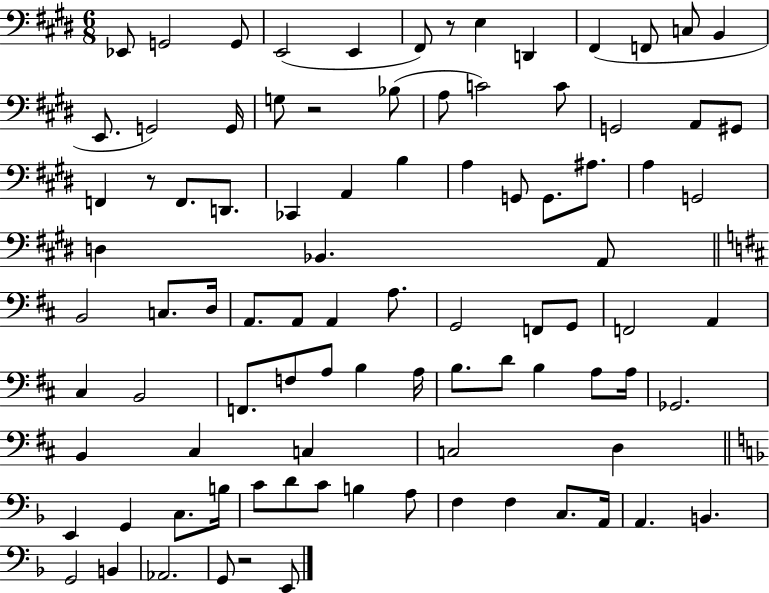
{
  \clef bass
  \numericTimeSignature
  \time 6/8
  \key e \major
  ees,8 g,2 g,8 | e,2( e,4 | fis,8) r8 e4 d,4 | fis,4( f,8 c8 b,4 | \break e,8. g,2) g,16 | g8 r2 bes8( | a8 c'2) c'8 | g,2 a,8 gis,8 | \break f,4 r8 f,8. d,8. | ces,4 a,4 b4 | a4 g,8 g,8. ais8. | a4 g,2 | \break d4 bes,4. a,8 | \bar "||" \break \key d \major b,2 c8. d16 | a,8. a,8 a,4 a8. | g,2 f,8 g,8 | f,2 a,4 | \break cis4 b,2 | f,8. f8 a8 b4 a16 | b8. d'8 b4 a8 a16 | ges,2. | \break b,4 cis4 c4 | c2 d4 | \bar "||" \break \key f \major e,4 g,4 c8. b16 | c'8 d'8 c'8 b4 a8 | f4 f4 c8. a,16 | a,4. b,4. | \break g,2 b,4 | aes,2. | g,8 r2 e,8 | \bar "|."
}